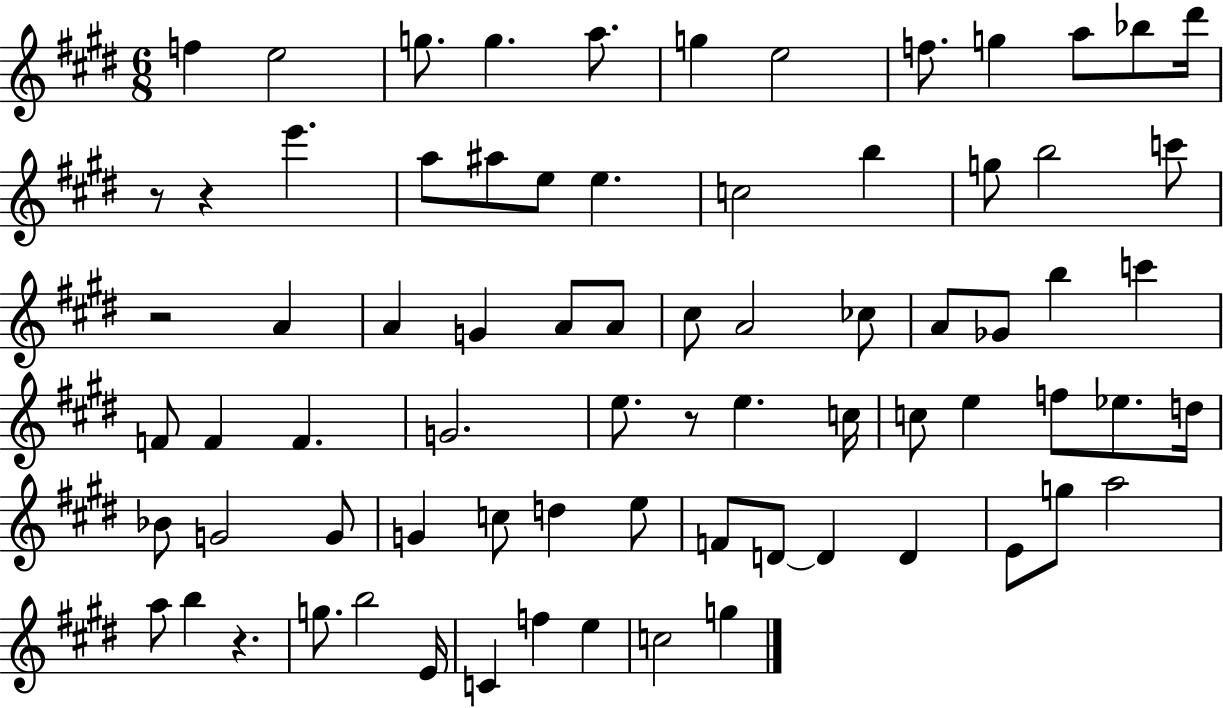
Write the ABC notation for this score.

X:1
T:
M:6/8
L:1/8
K:E
=f2 e4 | =g3/2 =g3 a3/2 | =g2 e4 | =f3/2 =g2 a _b d'/2 |
z z2 e'3 | a ^a e e3 | =c4 b2 | =g b4 =c' |
z4 A2 | A2 =G2 A A | c A4 _c | A _G b2 =c'2 |
=F =F2 =F3 | =G6 | e3/2 z e3 =c/2 | =c e2 =f _e3/2 =d/2 |
_B =G4 =G | =G2 =c =d2 e | =F =D- =D2 =D2 | E =g a4 |
a b2 z3 | =g3/2 b4 E/2 | =C2 =f2 e2 | =c4 =g2 |]